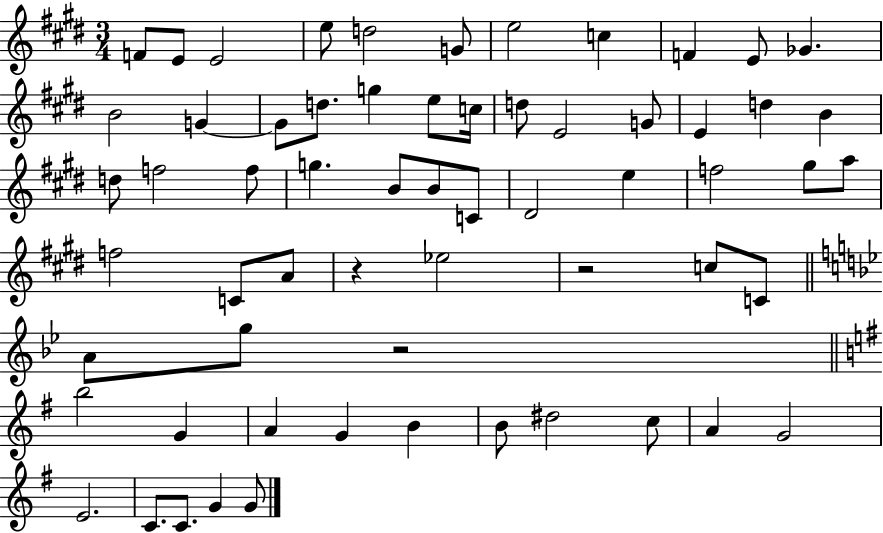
F4/e E4/e E4/h E5/e D5/h G4/e E5/h C5/q F4/q E4/e Gb4/q. B4/h G4/q G4/e D5/e. G5/q E5/e C5/s D5/e E4/h G4/e E4/q D5/q B4/q D5/e F5/h F5/e G5/q. B4/e B4/e C4/e D#4/h E5/q F5/h G#5/e A5/e F5/h C4/e A4/e R/q Eb5/h R/h C5/e C4/e A4/e G5/e R/h B5/h G4/q A4/q G4/q B4/q B4/e D#5/h C5/e A4/q G4/h E4/h. C4/e. C4/e. G4/q G4/e